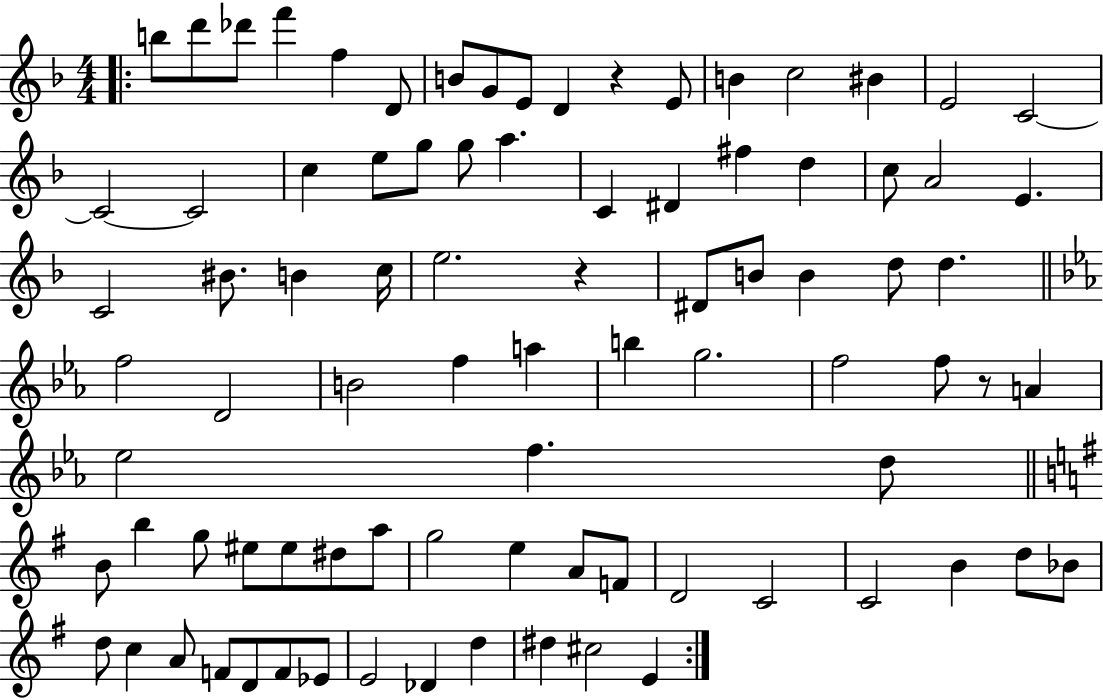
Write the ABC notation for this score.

X:1
T:
M:4/4
L:1/8
K:F
|: =b d' _d' f'2 f2 =D | =B G E D2 z2 E | =B2 c4 ^B2 | E4 C4- |
C4- C4 | c2 e g g a3 | C2 ^D2 ^f2 =d2 | c A4 E3 |
C4 ^B3/2 =B2 c/2 | e6 z2 | ^D =B =B2 =d =d3 ||
K:Eb
f4 D4 | =B4 f2 =a2 | =b2 g6 | f4 f z =A2 |
e4 f3 d ||
K:Em
B b2 g ^e ^e ^d a | g4 e2 A =F | D4 C4 | C4 B2 d _B |
d c2 A =F D =F _E | E4 _D2 =d2 | ^d2 ^c4 E2 :|